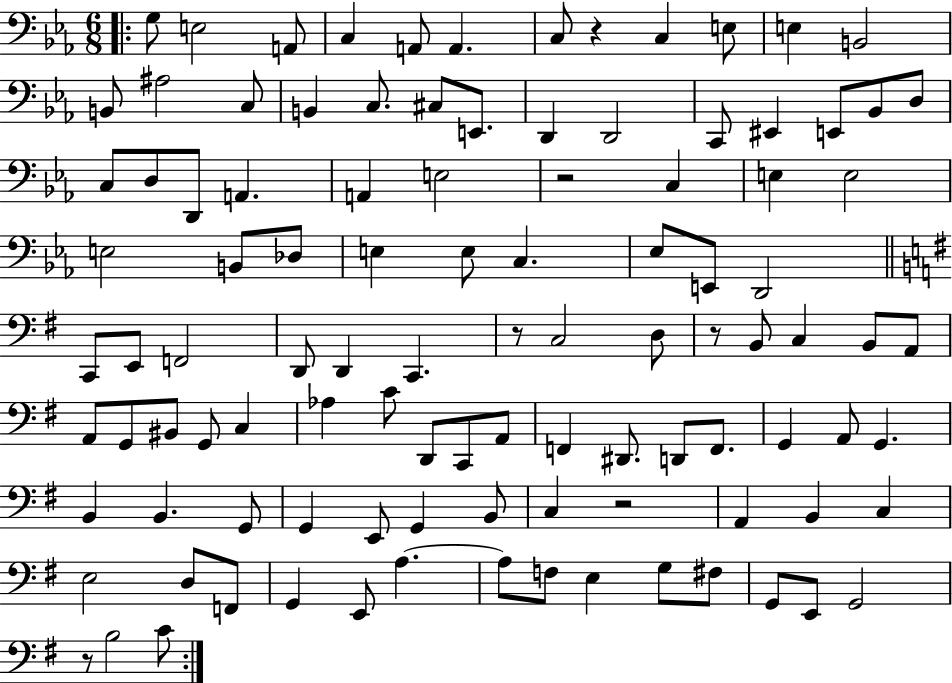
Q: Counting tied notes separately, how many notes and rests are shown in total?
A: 105